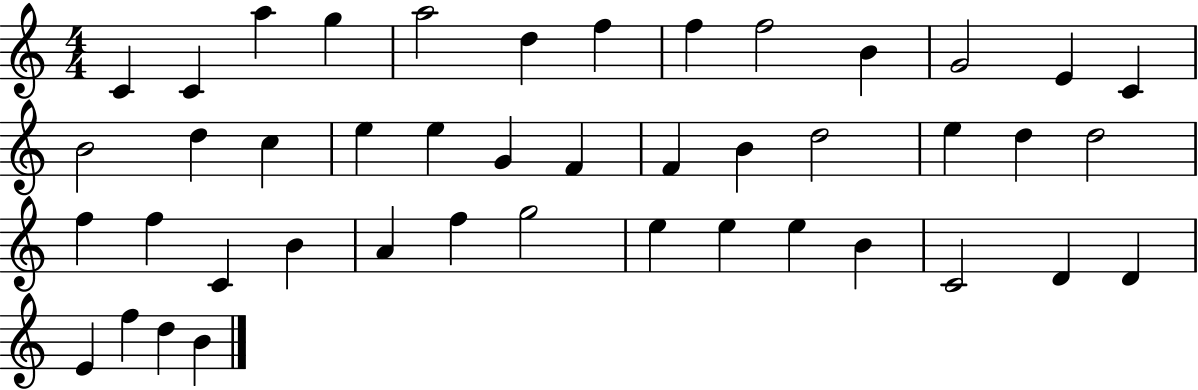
{
  \clef treble
  \numericTimeSignature
  \time 4/4
  \key c \major
  c'4 c'4 a''4 g''4 | a''2 d''4 f''4 | f''4 f''2 b'4 | g'2 e'4 c'4 | \break b'2 d''4 c''4 | e''4 e''4 g'4 f'4 | f'4 b'4 d''2 | e''4 d''4 d''2 | \break f''4 f''4 c'4 b'4 | a'4 f''4 g''2 | e''4 e''4 e''4 b'4 | c'2 d'4 d'4 | \break e'4 f''4 d''4 b'4 | \bar "|."
}